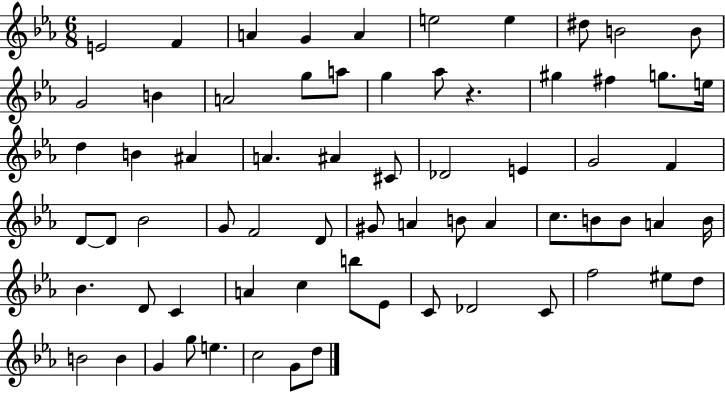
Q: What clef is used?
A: treble